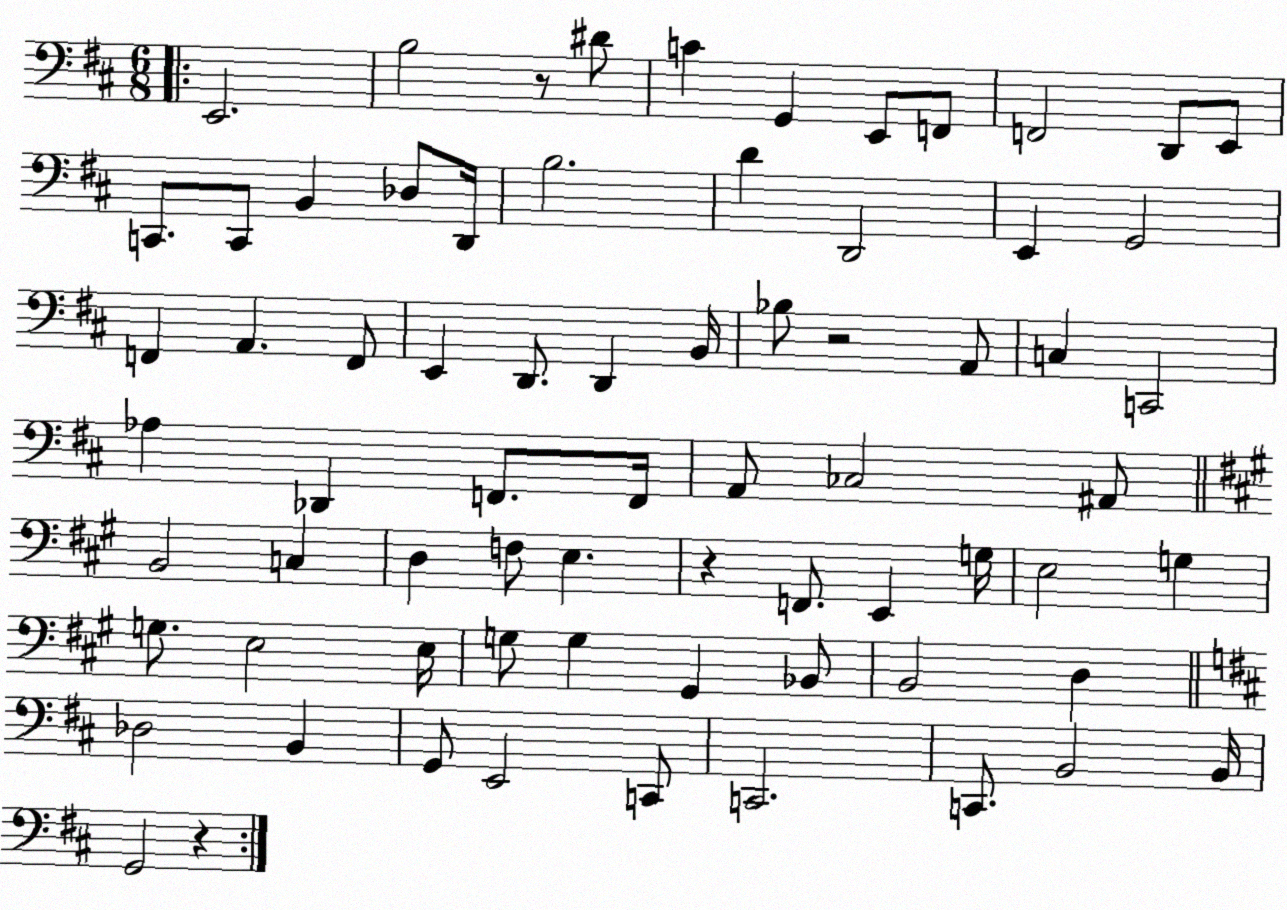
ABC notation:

X:1
T:
M:6/8
L:1/8
K:D clef=bass
|: E,,6 | B,4 z ^D | =C2 G,,2 E,, =F,, | =F,,4 D,, E,, |
=C,,3/2 =C,, B,,2 _D, =D,,/2 | B,6 | D2 D,,4 | E,,2 G,,4 |
=F,,2 A,,3 =F,, | E,,2 D,,3/2 D,,2 B,,/2 | _B, z4 A,, | =C,2 =C,,4 |
_A,2 _D,,2 =F,,3/2 =F,,/2 | A,, _C,4 ^A,, ||
K:A clef=bass
B,,4 =C,2 | D,2 =F, E,3 | z2 =F,,3/2 E,,2 =G,/2 | E,4 =G,2 |
=G,3/2 E,4 E,/2 | =G, =G,2 ^G,,2 _B,, | B,,4 D,2 ||
K:D clef=bass
_D,4 B,,2 | G,, E,,4 =C,, | =C,,6 | =C,,3/2 B,,4 B,,/2 |
G,,4 z2 :|